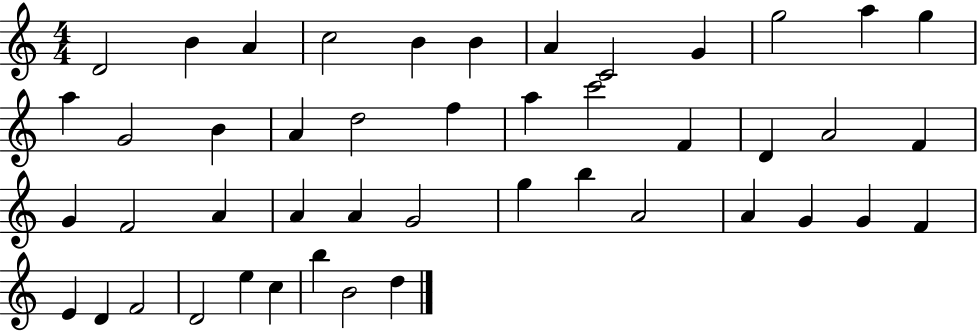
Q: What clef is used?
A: treble